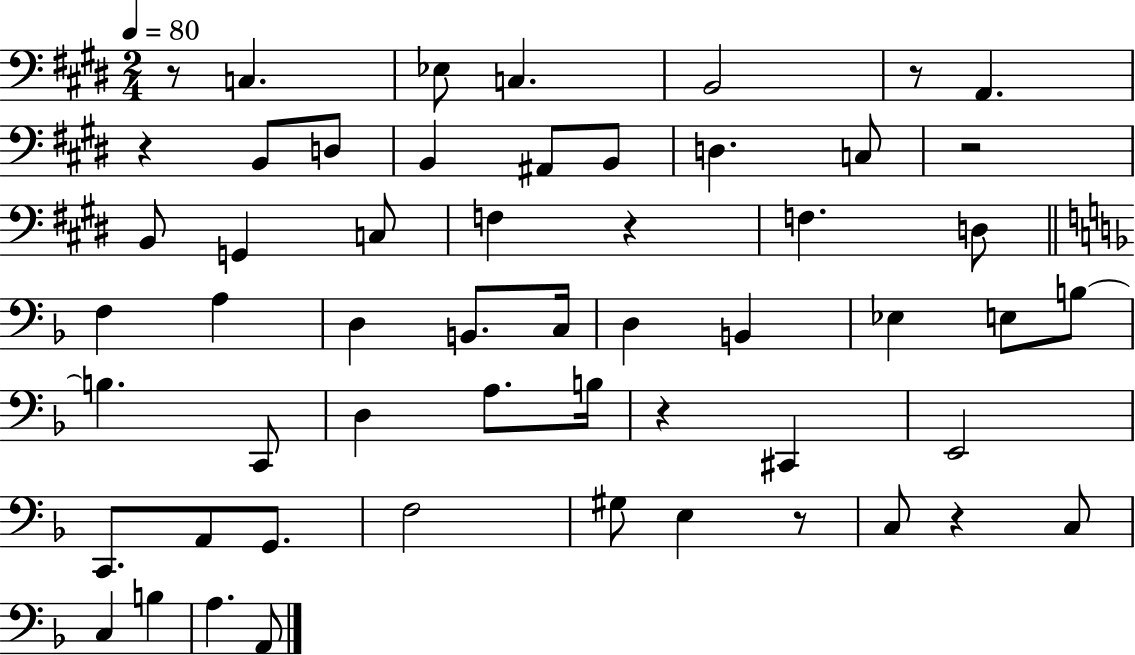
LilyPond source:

{
  \clef bass
  \numericTimeSignature
  \time 2/4
  \key e \major
  \tempo 4 = 80
  r8 c4. | ees8 c4. | b,2 | r8 a,4. | \break r4 b,8 d8 | b,4 ais,8 b,8 | d4. c8 | r2 | \break b,8 g,4 c8 | f4 r4 | f4. d8 | \bar "||" \break \key f \major f4 a4 | d4 b,8. c16 | d4 b,4 | ees4 e8 b8~ | \break b4. c,8 | d4 a8. b16 | r4 cis,4 | e,2 | \break c,8. a,8 g,8. | f2 | gis8 e4 r8 | c8 r4 c8 | \break c4 b4 | a4. a,8 | \bar "|."
}